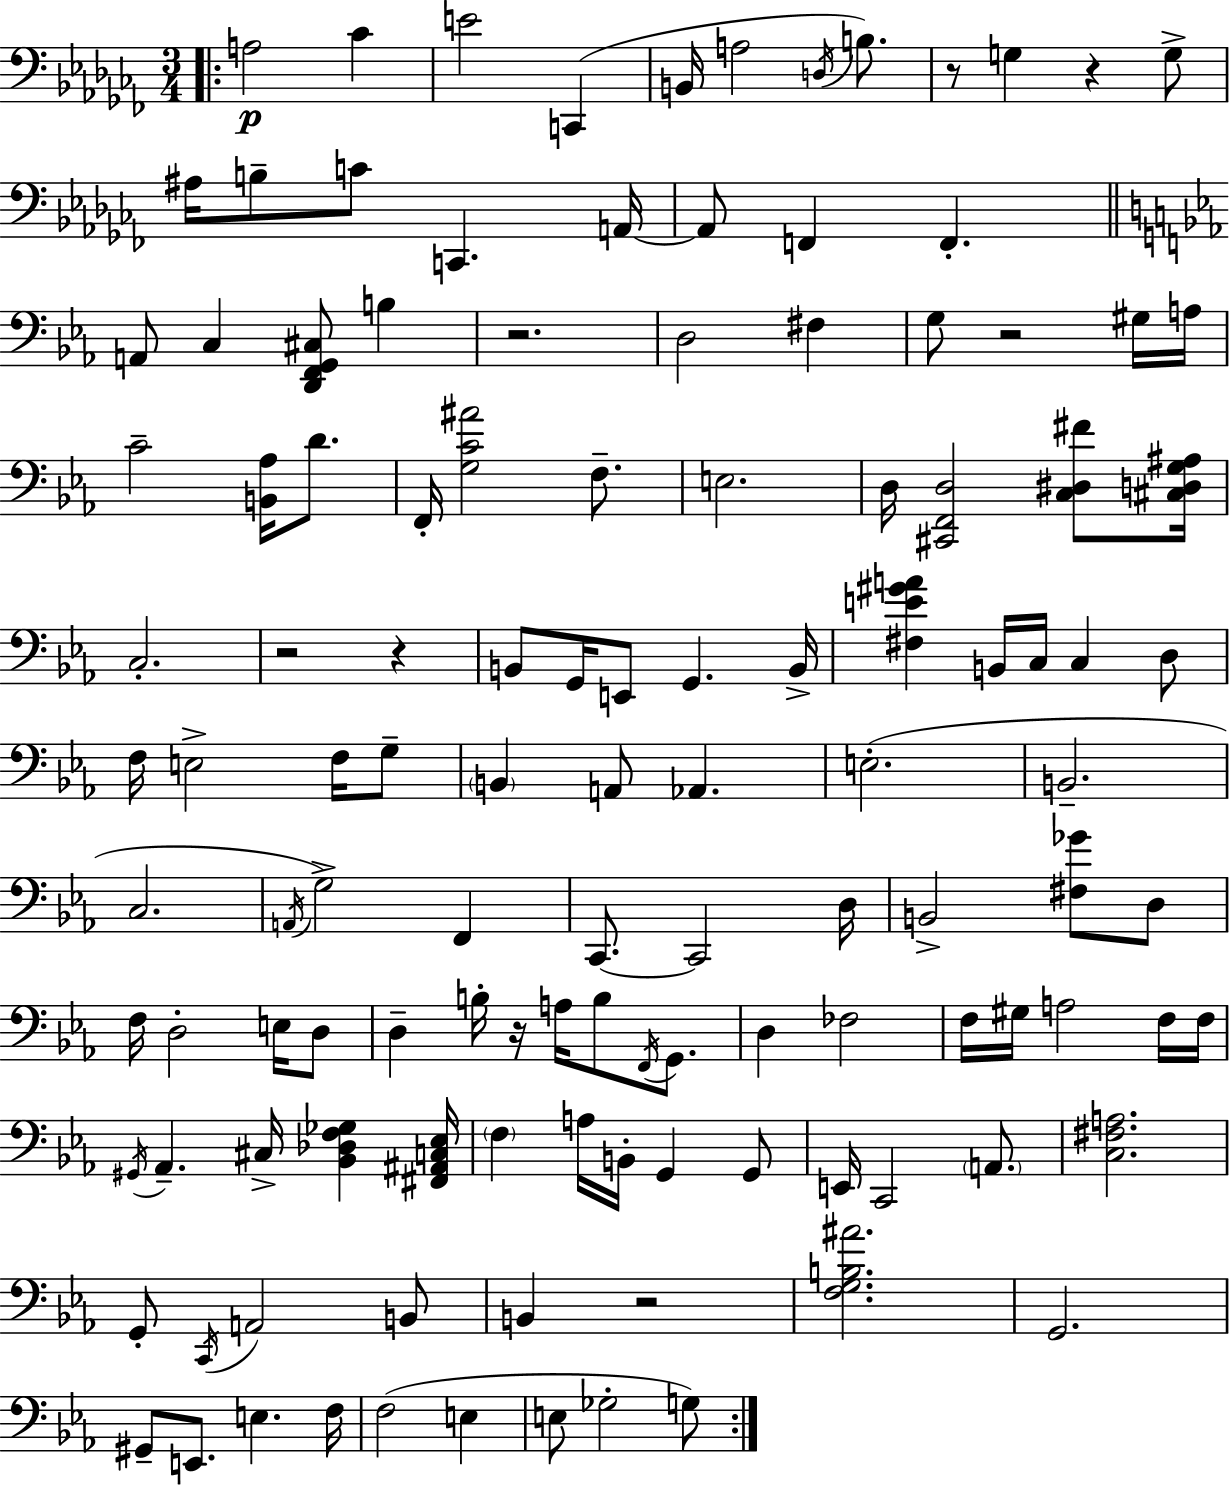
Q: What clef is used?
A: bass